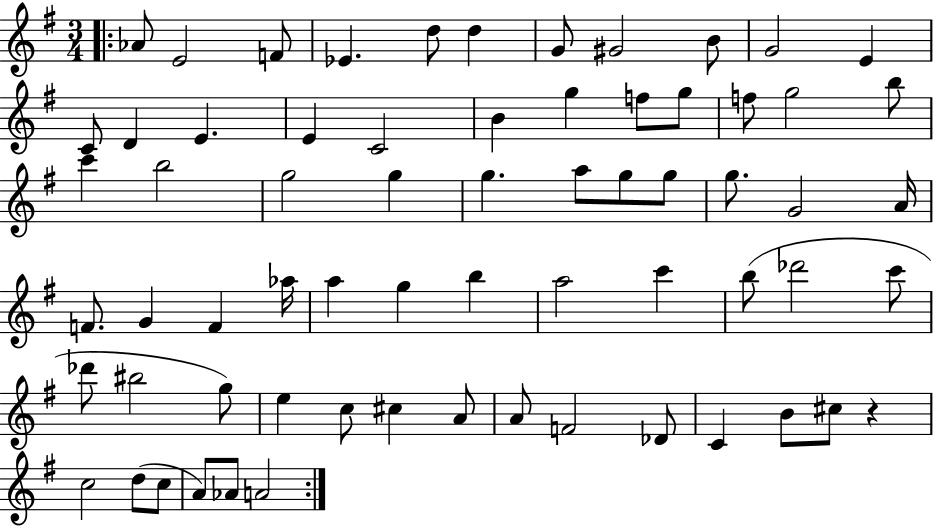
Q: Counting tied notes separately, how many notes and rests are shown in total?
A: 66